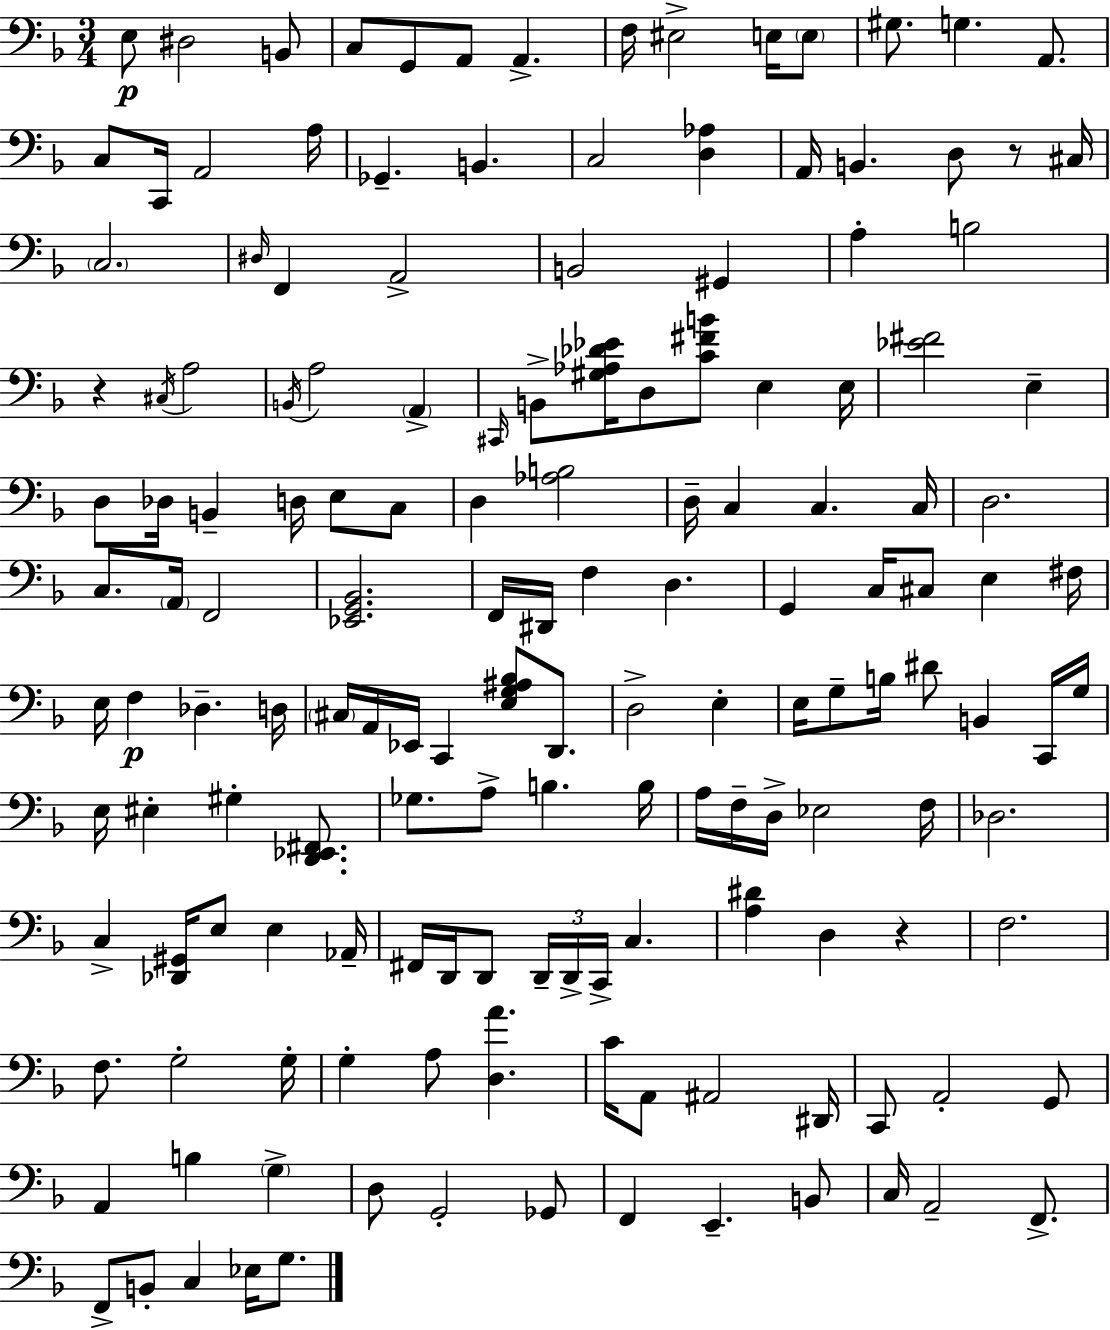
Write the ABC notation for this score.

X:1
T:
M:3/4
L:1/8
K:F clef=bass
!p!E, ^D,4 =B,, | C, G,, A,, !accent!A,,3 | F,/2 !accent!^E,4 =E,/2 =E, | ^G,3/2 =G,3 A,,3/2 |
C, C,,/2 A,,4 A,/2 | !tenuto!_G,,3 =B,,3 | C,4 [D,_A,]2 | A,,/2 =B,,3 D, z ^C,/2 |
C,6 | {^D,/2} F,,2 !accent!A,,4 | =B,,4 ^G,,2 | .A,2 =B,4 |
z2 {/^C,/2} A,4 | {/=B,,/2} A,4 !accent!A,,2 | {^C,,/2} !accent!=B,, [^G,_A,_D_E]/2 =D, [=C^F=B] =E,2 =E,/2 | [_E^F]4 !tenuto!=E,2 |
D, _D,/2 !tenuto!=B,,2 =D,/2 E, C, | D,2 [_A,=B,]4 | !tenuto!D,/2 C,2 C,3 C,/2 | D,6 |
C,3/2 A,,/2 F,,4 | [_E,,G,,B,,]6 | F,,/2 ^D,,/2 F,2 =D,3 | G,,2 C,/2 ^C, E,2 ^F,/2 |
E,/2 !p!F,2 !tenuto!_D,3 =D,/2 | ^C,/2 A,,/2 _E,,/2 =C,,2 [=E,G,^A,B,] D,,3/2 | !accent!D,4 .E,2 | E,/2 !tenuto!G, =B,/2 ^D =B,,2 C,,/2 G,/2 |
E,/2 .^E,2 .^G,2 [D,,_E,,^F,,]3/2 | _G,3/2 !accent!A, =B,3 =B,/2 | A,/2 !tenuto!F,/2 !accent!D,/2 _E,4 F,/2 | _D,6 |
!accent!C,2 [_D,,^G,,]/2 E, E,2 !tenuto!_A,,/2 | ^F,,/2 D,,/2 D,, (3!tenuto!D,,/2 !accent!D,,/2 !accent!C,,/2 C,3 | [A,^D]2 =D,2 z2 | F,6 |
F,3/2 .G,4 .G,/2 | .G,2 A, [D,A]3 | C/2 A,, ^A,,4 ^D,,/2 | C,, .A,,4 G,, |
A,,2 =B,2 !accent!G,2 | D, .G,,4 _G,, | F,,2 !tenuto!E,,3 =B,, | C,/2 !tenuto!A,,4 !accent!F,,3/2 |
!accent!F,, .=B,, C,2 _E,/2 G,3/2 |]